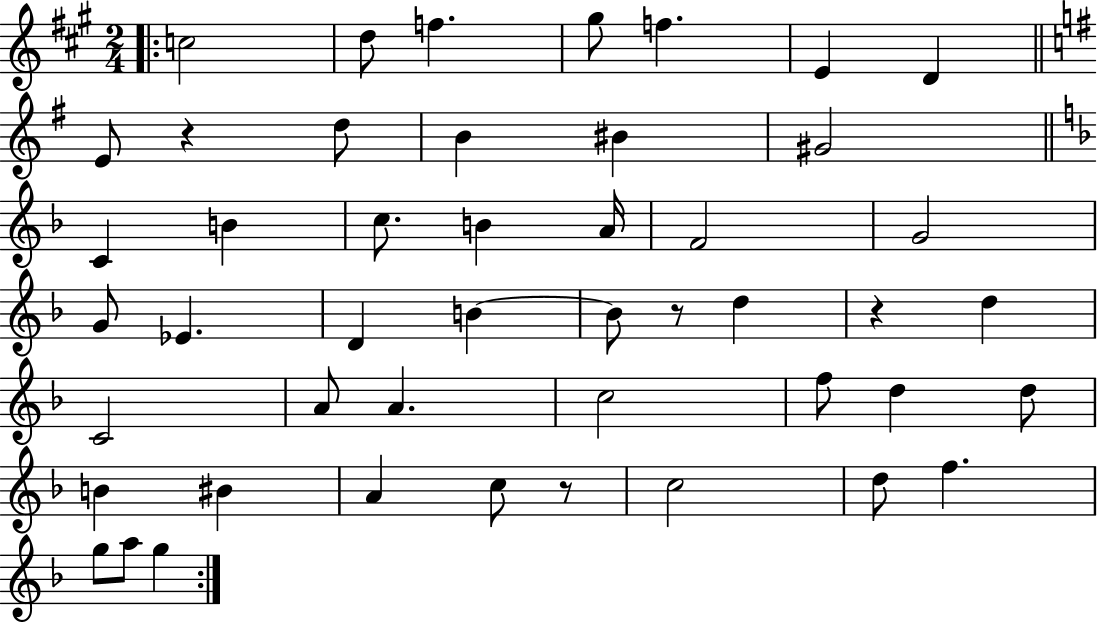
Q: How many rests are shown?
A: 4